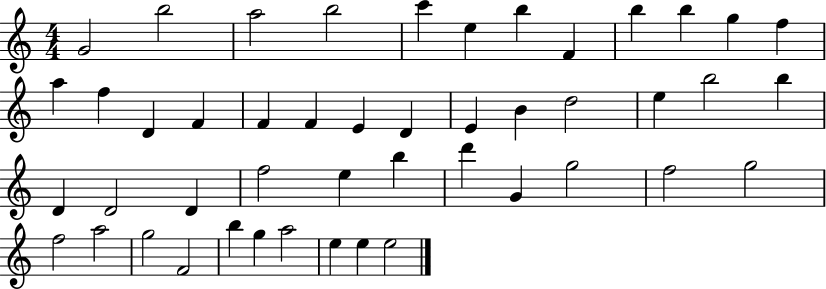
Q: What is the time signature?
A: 4/4